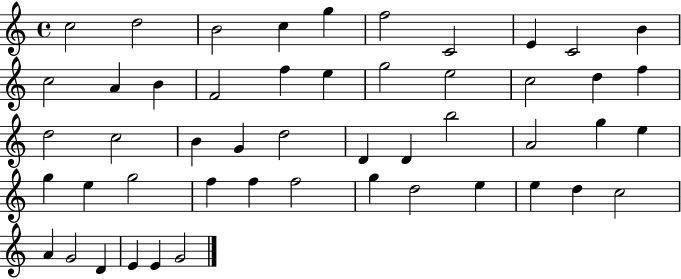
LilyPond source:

{
  \clef treble
  \time 4/4
  \defaultTimeSignature
  \key c \major
  c''2 d''2 | b'2 c''4 g''4 | f''2 c'2 | e'4 c'2 b'4 | \break c''2 a'4 b'4 | f'2 f''4 e''4 | g''2 e''2 | c''2 d''4 f''4 | \break d''2 c''2 | b'4 g'4 d''2 | d'4 d'4 b''2 | a'2 g''4 e''4 | \break g''4 e''4 g''2 | f''4 f''4 f''2 | g''4 d''2 e''4 | e''4 d''4 c''2 | \break a'4 g'2 d'4 | e'4 e'4 g'2 | \bar "|."
}